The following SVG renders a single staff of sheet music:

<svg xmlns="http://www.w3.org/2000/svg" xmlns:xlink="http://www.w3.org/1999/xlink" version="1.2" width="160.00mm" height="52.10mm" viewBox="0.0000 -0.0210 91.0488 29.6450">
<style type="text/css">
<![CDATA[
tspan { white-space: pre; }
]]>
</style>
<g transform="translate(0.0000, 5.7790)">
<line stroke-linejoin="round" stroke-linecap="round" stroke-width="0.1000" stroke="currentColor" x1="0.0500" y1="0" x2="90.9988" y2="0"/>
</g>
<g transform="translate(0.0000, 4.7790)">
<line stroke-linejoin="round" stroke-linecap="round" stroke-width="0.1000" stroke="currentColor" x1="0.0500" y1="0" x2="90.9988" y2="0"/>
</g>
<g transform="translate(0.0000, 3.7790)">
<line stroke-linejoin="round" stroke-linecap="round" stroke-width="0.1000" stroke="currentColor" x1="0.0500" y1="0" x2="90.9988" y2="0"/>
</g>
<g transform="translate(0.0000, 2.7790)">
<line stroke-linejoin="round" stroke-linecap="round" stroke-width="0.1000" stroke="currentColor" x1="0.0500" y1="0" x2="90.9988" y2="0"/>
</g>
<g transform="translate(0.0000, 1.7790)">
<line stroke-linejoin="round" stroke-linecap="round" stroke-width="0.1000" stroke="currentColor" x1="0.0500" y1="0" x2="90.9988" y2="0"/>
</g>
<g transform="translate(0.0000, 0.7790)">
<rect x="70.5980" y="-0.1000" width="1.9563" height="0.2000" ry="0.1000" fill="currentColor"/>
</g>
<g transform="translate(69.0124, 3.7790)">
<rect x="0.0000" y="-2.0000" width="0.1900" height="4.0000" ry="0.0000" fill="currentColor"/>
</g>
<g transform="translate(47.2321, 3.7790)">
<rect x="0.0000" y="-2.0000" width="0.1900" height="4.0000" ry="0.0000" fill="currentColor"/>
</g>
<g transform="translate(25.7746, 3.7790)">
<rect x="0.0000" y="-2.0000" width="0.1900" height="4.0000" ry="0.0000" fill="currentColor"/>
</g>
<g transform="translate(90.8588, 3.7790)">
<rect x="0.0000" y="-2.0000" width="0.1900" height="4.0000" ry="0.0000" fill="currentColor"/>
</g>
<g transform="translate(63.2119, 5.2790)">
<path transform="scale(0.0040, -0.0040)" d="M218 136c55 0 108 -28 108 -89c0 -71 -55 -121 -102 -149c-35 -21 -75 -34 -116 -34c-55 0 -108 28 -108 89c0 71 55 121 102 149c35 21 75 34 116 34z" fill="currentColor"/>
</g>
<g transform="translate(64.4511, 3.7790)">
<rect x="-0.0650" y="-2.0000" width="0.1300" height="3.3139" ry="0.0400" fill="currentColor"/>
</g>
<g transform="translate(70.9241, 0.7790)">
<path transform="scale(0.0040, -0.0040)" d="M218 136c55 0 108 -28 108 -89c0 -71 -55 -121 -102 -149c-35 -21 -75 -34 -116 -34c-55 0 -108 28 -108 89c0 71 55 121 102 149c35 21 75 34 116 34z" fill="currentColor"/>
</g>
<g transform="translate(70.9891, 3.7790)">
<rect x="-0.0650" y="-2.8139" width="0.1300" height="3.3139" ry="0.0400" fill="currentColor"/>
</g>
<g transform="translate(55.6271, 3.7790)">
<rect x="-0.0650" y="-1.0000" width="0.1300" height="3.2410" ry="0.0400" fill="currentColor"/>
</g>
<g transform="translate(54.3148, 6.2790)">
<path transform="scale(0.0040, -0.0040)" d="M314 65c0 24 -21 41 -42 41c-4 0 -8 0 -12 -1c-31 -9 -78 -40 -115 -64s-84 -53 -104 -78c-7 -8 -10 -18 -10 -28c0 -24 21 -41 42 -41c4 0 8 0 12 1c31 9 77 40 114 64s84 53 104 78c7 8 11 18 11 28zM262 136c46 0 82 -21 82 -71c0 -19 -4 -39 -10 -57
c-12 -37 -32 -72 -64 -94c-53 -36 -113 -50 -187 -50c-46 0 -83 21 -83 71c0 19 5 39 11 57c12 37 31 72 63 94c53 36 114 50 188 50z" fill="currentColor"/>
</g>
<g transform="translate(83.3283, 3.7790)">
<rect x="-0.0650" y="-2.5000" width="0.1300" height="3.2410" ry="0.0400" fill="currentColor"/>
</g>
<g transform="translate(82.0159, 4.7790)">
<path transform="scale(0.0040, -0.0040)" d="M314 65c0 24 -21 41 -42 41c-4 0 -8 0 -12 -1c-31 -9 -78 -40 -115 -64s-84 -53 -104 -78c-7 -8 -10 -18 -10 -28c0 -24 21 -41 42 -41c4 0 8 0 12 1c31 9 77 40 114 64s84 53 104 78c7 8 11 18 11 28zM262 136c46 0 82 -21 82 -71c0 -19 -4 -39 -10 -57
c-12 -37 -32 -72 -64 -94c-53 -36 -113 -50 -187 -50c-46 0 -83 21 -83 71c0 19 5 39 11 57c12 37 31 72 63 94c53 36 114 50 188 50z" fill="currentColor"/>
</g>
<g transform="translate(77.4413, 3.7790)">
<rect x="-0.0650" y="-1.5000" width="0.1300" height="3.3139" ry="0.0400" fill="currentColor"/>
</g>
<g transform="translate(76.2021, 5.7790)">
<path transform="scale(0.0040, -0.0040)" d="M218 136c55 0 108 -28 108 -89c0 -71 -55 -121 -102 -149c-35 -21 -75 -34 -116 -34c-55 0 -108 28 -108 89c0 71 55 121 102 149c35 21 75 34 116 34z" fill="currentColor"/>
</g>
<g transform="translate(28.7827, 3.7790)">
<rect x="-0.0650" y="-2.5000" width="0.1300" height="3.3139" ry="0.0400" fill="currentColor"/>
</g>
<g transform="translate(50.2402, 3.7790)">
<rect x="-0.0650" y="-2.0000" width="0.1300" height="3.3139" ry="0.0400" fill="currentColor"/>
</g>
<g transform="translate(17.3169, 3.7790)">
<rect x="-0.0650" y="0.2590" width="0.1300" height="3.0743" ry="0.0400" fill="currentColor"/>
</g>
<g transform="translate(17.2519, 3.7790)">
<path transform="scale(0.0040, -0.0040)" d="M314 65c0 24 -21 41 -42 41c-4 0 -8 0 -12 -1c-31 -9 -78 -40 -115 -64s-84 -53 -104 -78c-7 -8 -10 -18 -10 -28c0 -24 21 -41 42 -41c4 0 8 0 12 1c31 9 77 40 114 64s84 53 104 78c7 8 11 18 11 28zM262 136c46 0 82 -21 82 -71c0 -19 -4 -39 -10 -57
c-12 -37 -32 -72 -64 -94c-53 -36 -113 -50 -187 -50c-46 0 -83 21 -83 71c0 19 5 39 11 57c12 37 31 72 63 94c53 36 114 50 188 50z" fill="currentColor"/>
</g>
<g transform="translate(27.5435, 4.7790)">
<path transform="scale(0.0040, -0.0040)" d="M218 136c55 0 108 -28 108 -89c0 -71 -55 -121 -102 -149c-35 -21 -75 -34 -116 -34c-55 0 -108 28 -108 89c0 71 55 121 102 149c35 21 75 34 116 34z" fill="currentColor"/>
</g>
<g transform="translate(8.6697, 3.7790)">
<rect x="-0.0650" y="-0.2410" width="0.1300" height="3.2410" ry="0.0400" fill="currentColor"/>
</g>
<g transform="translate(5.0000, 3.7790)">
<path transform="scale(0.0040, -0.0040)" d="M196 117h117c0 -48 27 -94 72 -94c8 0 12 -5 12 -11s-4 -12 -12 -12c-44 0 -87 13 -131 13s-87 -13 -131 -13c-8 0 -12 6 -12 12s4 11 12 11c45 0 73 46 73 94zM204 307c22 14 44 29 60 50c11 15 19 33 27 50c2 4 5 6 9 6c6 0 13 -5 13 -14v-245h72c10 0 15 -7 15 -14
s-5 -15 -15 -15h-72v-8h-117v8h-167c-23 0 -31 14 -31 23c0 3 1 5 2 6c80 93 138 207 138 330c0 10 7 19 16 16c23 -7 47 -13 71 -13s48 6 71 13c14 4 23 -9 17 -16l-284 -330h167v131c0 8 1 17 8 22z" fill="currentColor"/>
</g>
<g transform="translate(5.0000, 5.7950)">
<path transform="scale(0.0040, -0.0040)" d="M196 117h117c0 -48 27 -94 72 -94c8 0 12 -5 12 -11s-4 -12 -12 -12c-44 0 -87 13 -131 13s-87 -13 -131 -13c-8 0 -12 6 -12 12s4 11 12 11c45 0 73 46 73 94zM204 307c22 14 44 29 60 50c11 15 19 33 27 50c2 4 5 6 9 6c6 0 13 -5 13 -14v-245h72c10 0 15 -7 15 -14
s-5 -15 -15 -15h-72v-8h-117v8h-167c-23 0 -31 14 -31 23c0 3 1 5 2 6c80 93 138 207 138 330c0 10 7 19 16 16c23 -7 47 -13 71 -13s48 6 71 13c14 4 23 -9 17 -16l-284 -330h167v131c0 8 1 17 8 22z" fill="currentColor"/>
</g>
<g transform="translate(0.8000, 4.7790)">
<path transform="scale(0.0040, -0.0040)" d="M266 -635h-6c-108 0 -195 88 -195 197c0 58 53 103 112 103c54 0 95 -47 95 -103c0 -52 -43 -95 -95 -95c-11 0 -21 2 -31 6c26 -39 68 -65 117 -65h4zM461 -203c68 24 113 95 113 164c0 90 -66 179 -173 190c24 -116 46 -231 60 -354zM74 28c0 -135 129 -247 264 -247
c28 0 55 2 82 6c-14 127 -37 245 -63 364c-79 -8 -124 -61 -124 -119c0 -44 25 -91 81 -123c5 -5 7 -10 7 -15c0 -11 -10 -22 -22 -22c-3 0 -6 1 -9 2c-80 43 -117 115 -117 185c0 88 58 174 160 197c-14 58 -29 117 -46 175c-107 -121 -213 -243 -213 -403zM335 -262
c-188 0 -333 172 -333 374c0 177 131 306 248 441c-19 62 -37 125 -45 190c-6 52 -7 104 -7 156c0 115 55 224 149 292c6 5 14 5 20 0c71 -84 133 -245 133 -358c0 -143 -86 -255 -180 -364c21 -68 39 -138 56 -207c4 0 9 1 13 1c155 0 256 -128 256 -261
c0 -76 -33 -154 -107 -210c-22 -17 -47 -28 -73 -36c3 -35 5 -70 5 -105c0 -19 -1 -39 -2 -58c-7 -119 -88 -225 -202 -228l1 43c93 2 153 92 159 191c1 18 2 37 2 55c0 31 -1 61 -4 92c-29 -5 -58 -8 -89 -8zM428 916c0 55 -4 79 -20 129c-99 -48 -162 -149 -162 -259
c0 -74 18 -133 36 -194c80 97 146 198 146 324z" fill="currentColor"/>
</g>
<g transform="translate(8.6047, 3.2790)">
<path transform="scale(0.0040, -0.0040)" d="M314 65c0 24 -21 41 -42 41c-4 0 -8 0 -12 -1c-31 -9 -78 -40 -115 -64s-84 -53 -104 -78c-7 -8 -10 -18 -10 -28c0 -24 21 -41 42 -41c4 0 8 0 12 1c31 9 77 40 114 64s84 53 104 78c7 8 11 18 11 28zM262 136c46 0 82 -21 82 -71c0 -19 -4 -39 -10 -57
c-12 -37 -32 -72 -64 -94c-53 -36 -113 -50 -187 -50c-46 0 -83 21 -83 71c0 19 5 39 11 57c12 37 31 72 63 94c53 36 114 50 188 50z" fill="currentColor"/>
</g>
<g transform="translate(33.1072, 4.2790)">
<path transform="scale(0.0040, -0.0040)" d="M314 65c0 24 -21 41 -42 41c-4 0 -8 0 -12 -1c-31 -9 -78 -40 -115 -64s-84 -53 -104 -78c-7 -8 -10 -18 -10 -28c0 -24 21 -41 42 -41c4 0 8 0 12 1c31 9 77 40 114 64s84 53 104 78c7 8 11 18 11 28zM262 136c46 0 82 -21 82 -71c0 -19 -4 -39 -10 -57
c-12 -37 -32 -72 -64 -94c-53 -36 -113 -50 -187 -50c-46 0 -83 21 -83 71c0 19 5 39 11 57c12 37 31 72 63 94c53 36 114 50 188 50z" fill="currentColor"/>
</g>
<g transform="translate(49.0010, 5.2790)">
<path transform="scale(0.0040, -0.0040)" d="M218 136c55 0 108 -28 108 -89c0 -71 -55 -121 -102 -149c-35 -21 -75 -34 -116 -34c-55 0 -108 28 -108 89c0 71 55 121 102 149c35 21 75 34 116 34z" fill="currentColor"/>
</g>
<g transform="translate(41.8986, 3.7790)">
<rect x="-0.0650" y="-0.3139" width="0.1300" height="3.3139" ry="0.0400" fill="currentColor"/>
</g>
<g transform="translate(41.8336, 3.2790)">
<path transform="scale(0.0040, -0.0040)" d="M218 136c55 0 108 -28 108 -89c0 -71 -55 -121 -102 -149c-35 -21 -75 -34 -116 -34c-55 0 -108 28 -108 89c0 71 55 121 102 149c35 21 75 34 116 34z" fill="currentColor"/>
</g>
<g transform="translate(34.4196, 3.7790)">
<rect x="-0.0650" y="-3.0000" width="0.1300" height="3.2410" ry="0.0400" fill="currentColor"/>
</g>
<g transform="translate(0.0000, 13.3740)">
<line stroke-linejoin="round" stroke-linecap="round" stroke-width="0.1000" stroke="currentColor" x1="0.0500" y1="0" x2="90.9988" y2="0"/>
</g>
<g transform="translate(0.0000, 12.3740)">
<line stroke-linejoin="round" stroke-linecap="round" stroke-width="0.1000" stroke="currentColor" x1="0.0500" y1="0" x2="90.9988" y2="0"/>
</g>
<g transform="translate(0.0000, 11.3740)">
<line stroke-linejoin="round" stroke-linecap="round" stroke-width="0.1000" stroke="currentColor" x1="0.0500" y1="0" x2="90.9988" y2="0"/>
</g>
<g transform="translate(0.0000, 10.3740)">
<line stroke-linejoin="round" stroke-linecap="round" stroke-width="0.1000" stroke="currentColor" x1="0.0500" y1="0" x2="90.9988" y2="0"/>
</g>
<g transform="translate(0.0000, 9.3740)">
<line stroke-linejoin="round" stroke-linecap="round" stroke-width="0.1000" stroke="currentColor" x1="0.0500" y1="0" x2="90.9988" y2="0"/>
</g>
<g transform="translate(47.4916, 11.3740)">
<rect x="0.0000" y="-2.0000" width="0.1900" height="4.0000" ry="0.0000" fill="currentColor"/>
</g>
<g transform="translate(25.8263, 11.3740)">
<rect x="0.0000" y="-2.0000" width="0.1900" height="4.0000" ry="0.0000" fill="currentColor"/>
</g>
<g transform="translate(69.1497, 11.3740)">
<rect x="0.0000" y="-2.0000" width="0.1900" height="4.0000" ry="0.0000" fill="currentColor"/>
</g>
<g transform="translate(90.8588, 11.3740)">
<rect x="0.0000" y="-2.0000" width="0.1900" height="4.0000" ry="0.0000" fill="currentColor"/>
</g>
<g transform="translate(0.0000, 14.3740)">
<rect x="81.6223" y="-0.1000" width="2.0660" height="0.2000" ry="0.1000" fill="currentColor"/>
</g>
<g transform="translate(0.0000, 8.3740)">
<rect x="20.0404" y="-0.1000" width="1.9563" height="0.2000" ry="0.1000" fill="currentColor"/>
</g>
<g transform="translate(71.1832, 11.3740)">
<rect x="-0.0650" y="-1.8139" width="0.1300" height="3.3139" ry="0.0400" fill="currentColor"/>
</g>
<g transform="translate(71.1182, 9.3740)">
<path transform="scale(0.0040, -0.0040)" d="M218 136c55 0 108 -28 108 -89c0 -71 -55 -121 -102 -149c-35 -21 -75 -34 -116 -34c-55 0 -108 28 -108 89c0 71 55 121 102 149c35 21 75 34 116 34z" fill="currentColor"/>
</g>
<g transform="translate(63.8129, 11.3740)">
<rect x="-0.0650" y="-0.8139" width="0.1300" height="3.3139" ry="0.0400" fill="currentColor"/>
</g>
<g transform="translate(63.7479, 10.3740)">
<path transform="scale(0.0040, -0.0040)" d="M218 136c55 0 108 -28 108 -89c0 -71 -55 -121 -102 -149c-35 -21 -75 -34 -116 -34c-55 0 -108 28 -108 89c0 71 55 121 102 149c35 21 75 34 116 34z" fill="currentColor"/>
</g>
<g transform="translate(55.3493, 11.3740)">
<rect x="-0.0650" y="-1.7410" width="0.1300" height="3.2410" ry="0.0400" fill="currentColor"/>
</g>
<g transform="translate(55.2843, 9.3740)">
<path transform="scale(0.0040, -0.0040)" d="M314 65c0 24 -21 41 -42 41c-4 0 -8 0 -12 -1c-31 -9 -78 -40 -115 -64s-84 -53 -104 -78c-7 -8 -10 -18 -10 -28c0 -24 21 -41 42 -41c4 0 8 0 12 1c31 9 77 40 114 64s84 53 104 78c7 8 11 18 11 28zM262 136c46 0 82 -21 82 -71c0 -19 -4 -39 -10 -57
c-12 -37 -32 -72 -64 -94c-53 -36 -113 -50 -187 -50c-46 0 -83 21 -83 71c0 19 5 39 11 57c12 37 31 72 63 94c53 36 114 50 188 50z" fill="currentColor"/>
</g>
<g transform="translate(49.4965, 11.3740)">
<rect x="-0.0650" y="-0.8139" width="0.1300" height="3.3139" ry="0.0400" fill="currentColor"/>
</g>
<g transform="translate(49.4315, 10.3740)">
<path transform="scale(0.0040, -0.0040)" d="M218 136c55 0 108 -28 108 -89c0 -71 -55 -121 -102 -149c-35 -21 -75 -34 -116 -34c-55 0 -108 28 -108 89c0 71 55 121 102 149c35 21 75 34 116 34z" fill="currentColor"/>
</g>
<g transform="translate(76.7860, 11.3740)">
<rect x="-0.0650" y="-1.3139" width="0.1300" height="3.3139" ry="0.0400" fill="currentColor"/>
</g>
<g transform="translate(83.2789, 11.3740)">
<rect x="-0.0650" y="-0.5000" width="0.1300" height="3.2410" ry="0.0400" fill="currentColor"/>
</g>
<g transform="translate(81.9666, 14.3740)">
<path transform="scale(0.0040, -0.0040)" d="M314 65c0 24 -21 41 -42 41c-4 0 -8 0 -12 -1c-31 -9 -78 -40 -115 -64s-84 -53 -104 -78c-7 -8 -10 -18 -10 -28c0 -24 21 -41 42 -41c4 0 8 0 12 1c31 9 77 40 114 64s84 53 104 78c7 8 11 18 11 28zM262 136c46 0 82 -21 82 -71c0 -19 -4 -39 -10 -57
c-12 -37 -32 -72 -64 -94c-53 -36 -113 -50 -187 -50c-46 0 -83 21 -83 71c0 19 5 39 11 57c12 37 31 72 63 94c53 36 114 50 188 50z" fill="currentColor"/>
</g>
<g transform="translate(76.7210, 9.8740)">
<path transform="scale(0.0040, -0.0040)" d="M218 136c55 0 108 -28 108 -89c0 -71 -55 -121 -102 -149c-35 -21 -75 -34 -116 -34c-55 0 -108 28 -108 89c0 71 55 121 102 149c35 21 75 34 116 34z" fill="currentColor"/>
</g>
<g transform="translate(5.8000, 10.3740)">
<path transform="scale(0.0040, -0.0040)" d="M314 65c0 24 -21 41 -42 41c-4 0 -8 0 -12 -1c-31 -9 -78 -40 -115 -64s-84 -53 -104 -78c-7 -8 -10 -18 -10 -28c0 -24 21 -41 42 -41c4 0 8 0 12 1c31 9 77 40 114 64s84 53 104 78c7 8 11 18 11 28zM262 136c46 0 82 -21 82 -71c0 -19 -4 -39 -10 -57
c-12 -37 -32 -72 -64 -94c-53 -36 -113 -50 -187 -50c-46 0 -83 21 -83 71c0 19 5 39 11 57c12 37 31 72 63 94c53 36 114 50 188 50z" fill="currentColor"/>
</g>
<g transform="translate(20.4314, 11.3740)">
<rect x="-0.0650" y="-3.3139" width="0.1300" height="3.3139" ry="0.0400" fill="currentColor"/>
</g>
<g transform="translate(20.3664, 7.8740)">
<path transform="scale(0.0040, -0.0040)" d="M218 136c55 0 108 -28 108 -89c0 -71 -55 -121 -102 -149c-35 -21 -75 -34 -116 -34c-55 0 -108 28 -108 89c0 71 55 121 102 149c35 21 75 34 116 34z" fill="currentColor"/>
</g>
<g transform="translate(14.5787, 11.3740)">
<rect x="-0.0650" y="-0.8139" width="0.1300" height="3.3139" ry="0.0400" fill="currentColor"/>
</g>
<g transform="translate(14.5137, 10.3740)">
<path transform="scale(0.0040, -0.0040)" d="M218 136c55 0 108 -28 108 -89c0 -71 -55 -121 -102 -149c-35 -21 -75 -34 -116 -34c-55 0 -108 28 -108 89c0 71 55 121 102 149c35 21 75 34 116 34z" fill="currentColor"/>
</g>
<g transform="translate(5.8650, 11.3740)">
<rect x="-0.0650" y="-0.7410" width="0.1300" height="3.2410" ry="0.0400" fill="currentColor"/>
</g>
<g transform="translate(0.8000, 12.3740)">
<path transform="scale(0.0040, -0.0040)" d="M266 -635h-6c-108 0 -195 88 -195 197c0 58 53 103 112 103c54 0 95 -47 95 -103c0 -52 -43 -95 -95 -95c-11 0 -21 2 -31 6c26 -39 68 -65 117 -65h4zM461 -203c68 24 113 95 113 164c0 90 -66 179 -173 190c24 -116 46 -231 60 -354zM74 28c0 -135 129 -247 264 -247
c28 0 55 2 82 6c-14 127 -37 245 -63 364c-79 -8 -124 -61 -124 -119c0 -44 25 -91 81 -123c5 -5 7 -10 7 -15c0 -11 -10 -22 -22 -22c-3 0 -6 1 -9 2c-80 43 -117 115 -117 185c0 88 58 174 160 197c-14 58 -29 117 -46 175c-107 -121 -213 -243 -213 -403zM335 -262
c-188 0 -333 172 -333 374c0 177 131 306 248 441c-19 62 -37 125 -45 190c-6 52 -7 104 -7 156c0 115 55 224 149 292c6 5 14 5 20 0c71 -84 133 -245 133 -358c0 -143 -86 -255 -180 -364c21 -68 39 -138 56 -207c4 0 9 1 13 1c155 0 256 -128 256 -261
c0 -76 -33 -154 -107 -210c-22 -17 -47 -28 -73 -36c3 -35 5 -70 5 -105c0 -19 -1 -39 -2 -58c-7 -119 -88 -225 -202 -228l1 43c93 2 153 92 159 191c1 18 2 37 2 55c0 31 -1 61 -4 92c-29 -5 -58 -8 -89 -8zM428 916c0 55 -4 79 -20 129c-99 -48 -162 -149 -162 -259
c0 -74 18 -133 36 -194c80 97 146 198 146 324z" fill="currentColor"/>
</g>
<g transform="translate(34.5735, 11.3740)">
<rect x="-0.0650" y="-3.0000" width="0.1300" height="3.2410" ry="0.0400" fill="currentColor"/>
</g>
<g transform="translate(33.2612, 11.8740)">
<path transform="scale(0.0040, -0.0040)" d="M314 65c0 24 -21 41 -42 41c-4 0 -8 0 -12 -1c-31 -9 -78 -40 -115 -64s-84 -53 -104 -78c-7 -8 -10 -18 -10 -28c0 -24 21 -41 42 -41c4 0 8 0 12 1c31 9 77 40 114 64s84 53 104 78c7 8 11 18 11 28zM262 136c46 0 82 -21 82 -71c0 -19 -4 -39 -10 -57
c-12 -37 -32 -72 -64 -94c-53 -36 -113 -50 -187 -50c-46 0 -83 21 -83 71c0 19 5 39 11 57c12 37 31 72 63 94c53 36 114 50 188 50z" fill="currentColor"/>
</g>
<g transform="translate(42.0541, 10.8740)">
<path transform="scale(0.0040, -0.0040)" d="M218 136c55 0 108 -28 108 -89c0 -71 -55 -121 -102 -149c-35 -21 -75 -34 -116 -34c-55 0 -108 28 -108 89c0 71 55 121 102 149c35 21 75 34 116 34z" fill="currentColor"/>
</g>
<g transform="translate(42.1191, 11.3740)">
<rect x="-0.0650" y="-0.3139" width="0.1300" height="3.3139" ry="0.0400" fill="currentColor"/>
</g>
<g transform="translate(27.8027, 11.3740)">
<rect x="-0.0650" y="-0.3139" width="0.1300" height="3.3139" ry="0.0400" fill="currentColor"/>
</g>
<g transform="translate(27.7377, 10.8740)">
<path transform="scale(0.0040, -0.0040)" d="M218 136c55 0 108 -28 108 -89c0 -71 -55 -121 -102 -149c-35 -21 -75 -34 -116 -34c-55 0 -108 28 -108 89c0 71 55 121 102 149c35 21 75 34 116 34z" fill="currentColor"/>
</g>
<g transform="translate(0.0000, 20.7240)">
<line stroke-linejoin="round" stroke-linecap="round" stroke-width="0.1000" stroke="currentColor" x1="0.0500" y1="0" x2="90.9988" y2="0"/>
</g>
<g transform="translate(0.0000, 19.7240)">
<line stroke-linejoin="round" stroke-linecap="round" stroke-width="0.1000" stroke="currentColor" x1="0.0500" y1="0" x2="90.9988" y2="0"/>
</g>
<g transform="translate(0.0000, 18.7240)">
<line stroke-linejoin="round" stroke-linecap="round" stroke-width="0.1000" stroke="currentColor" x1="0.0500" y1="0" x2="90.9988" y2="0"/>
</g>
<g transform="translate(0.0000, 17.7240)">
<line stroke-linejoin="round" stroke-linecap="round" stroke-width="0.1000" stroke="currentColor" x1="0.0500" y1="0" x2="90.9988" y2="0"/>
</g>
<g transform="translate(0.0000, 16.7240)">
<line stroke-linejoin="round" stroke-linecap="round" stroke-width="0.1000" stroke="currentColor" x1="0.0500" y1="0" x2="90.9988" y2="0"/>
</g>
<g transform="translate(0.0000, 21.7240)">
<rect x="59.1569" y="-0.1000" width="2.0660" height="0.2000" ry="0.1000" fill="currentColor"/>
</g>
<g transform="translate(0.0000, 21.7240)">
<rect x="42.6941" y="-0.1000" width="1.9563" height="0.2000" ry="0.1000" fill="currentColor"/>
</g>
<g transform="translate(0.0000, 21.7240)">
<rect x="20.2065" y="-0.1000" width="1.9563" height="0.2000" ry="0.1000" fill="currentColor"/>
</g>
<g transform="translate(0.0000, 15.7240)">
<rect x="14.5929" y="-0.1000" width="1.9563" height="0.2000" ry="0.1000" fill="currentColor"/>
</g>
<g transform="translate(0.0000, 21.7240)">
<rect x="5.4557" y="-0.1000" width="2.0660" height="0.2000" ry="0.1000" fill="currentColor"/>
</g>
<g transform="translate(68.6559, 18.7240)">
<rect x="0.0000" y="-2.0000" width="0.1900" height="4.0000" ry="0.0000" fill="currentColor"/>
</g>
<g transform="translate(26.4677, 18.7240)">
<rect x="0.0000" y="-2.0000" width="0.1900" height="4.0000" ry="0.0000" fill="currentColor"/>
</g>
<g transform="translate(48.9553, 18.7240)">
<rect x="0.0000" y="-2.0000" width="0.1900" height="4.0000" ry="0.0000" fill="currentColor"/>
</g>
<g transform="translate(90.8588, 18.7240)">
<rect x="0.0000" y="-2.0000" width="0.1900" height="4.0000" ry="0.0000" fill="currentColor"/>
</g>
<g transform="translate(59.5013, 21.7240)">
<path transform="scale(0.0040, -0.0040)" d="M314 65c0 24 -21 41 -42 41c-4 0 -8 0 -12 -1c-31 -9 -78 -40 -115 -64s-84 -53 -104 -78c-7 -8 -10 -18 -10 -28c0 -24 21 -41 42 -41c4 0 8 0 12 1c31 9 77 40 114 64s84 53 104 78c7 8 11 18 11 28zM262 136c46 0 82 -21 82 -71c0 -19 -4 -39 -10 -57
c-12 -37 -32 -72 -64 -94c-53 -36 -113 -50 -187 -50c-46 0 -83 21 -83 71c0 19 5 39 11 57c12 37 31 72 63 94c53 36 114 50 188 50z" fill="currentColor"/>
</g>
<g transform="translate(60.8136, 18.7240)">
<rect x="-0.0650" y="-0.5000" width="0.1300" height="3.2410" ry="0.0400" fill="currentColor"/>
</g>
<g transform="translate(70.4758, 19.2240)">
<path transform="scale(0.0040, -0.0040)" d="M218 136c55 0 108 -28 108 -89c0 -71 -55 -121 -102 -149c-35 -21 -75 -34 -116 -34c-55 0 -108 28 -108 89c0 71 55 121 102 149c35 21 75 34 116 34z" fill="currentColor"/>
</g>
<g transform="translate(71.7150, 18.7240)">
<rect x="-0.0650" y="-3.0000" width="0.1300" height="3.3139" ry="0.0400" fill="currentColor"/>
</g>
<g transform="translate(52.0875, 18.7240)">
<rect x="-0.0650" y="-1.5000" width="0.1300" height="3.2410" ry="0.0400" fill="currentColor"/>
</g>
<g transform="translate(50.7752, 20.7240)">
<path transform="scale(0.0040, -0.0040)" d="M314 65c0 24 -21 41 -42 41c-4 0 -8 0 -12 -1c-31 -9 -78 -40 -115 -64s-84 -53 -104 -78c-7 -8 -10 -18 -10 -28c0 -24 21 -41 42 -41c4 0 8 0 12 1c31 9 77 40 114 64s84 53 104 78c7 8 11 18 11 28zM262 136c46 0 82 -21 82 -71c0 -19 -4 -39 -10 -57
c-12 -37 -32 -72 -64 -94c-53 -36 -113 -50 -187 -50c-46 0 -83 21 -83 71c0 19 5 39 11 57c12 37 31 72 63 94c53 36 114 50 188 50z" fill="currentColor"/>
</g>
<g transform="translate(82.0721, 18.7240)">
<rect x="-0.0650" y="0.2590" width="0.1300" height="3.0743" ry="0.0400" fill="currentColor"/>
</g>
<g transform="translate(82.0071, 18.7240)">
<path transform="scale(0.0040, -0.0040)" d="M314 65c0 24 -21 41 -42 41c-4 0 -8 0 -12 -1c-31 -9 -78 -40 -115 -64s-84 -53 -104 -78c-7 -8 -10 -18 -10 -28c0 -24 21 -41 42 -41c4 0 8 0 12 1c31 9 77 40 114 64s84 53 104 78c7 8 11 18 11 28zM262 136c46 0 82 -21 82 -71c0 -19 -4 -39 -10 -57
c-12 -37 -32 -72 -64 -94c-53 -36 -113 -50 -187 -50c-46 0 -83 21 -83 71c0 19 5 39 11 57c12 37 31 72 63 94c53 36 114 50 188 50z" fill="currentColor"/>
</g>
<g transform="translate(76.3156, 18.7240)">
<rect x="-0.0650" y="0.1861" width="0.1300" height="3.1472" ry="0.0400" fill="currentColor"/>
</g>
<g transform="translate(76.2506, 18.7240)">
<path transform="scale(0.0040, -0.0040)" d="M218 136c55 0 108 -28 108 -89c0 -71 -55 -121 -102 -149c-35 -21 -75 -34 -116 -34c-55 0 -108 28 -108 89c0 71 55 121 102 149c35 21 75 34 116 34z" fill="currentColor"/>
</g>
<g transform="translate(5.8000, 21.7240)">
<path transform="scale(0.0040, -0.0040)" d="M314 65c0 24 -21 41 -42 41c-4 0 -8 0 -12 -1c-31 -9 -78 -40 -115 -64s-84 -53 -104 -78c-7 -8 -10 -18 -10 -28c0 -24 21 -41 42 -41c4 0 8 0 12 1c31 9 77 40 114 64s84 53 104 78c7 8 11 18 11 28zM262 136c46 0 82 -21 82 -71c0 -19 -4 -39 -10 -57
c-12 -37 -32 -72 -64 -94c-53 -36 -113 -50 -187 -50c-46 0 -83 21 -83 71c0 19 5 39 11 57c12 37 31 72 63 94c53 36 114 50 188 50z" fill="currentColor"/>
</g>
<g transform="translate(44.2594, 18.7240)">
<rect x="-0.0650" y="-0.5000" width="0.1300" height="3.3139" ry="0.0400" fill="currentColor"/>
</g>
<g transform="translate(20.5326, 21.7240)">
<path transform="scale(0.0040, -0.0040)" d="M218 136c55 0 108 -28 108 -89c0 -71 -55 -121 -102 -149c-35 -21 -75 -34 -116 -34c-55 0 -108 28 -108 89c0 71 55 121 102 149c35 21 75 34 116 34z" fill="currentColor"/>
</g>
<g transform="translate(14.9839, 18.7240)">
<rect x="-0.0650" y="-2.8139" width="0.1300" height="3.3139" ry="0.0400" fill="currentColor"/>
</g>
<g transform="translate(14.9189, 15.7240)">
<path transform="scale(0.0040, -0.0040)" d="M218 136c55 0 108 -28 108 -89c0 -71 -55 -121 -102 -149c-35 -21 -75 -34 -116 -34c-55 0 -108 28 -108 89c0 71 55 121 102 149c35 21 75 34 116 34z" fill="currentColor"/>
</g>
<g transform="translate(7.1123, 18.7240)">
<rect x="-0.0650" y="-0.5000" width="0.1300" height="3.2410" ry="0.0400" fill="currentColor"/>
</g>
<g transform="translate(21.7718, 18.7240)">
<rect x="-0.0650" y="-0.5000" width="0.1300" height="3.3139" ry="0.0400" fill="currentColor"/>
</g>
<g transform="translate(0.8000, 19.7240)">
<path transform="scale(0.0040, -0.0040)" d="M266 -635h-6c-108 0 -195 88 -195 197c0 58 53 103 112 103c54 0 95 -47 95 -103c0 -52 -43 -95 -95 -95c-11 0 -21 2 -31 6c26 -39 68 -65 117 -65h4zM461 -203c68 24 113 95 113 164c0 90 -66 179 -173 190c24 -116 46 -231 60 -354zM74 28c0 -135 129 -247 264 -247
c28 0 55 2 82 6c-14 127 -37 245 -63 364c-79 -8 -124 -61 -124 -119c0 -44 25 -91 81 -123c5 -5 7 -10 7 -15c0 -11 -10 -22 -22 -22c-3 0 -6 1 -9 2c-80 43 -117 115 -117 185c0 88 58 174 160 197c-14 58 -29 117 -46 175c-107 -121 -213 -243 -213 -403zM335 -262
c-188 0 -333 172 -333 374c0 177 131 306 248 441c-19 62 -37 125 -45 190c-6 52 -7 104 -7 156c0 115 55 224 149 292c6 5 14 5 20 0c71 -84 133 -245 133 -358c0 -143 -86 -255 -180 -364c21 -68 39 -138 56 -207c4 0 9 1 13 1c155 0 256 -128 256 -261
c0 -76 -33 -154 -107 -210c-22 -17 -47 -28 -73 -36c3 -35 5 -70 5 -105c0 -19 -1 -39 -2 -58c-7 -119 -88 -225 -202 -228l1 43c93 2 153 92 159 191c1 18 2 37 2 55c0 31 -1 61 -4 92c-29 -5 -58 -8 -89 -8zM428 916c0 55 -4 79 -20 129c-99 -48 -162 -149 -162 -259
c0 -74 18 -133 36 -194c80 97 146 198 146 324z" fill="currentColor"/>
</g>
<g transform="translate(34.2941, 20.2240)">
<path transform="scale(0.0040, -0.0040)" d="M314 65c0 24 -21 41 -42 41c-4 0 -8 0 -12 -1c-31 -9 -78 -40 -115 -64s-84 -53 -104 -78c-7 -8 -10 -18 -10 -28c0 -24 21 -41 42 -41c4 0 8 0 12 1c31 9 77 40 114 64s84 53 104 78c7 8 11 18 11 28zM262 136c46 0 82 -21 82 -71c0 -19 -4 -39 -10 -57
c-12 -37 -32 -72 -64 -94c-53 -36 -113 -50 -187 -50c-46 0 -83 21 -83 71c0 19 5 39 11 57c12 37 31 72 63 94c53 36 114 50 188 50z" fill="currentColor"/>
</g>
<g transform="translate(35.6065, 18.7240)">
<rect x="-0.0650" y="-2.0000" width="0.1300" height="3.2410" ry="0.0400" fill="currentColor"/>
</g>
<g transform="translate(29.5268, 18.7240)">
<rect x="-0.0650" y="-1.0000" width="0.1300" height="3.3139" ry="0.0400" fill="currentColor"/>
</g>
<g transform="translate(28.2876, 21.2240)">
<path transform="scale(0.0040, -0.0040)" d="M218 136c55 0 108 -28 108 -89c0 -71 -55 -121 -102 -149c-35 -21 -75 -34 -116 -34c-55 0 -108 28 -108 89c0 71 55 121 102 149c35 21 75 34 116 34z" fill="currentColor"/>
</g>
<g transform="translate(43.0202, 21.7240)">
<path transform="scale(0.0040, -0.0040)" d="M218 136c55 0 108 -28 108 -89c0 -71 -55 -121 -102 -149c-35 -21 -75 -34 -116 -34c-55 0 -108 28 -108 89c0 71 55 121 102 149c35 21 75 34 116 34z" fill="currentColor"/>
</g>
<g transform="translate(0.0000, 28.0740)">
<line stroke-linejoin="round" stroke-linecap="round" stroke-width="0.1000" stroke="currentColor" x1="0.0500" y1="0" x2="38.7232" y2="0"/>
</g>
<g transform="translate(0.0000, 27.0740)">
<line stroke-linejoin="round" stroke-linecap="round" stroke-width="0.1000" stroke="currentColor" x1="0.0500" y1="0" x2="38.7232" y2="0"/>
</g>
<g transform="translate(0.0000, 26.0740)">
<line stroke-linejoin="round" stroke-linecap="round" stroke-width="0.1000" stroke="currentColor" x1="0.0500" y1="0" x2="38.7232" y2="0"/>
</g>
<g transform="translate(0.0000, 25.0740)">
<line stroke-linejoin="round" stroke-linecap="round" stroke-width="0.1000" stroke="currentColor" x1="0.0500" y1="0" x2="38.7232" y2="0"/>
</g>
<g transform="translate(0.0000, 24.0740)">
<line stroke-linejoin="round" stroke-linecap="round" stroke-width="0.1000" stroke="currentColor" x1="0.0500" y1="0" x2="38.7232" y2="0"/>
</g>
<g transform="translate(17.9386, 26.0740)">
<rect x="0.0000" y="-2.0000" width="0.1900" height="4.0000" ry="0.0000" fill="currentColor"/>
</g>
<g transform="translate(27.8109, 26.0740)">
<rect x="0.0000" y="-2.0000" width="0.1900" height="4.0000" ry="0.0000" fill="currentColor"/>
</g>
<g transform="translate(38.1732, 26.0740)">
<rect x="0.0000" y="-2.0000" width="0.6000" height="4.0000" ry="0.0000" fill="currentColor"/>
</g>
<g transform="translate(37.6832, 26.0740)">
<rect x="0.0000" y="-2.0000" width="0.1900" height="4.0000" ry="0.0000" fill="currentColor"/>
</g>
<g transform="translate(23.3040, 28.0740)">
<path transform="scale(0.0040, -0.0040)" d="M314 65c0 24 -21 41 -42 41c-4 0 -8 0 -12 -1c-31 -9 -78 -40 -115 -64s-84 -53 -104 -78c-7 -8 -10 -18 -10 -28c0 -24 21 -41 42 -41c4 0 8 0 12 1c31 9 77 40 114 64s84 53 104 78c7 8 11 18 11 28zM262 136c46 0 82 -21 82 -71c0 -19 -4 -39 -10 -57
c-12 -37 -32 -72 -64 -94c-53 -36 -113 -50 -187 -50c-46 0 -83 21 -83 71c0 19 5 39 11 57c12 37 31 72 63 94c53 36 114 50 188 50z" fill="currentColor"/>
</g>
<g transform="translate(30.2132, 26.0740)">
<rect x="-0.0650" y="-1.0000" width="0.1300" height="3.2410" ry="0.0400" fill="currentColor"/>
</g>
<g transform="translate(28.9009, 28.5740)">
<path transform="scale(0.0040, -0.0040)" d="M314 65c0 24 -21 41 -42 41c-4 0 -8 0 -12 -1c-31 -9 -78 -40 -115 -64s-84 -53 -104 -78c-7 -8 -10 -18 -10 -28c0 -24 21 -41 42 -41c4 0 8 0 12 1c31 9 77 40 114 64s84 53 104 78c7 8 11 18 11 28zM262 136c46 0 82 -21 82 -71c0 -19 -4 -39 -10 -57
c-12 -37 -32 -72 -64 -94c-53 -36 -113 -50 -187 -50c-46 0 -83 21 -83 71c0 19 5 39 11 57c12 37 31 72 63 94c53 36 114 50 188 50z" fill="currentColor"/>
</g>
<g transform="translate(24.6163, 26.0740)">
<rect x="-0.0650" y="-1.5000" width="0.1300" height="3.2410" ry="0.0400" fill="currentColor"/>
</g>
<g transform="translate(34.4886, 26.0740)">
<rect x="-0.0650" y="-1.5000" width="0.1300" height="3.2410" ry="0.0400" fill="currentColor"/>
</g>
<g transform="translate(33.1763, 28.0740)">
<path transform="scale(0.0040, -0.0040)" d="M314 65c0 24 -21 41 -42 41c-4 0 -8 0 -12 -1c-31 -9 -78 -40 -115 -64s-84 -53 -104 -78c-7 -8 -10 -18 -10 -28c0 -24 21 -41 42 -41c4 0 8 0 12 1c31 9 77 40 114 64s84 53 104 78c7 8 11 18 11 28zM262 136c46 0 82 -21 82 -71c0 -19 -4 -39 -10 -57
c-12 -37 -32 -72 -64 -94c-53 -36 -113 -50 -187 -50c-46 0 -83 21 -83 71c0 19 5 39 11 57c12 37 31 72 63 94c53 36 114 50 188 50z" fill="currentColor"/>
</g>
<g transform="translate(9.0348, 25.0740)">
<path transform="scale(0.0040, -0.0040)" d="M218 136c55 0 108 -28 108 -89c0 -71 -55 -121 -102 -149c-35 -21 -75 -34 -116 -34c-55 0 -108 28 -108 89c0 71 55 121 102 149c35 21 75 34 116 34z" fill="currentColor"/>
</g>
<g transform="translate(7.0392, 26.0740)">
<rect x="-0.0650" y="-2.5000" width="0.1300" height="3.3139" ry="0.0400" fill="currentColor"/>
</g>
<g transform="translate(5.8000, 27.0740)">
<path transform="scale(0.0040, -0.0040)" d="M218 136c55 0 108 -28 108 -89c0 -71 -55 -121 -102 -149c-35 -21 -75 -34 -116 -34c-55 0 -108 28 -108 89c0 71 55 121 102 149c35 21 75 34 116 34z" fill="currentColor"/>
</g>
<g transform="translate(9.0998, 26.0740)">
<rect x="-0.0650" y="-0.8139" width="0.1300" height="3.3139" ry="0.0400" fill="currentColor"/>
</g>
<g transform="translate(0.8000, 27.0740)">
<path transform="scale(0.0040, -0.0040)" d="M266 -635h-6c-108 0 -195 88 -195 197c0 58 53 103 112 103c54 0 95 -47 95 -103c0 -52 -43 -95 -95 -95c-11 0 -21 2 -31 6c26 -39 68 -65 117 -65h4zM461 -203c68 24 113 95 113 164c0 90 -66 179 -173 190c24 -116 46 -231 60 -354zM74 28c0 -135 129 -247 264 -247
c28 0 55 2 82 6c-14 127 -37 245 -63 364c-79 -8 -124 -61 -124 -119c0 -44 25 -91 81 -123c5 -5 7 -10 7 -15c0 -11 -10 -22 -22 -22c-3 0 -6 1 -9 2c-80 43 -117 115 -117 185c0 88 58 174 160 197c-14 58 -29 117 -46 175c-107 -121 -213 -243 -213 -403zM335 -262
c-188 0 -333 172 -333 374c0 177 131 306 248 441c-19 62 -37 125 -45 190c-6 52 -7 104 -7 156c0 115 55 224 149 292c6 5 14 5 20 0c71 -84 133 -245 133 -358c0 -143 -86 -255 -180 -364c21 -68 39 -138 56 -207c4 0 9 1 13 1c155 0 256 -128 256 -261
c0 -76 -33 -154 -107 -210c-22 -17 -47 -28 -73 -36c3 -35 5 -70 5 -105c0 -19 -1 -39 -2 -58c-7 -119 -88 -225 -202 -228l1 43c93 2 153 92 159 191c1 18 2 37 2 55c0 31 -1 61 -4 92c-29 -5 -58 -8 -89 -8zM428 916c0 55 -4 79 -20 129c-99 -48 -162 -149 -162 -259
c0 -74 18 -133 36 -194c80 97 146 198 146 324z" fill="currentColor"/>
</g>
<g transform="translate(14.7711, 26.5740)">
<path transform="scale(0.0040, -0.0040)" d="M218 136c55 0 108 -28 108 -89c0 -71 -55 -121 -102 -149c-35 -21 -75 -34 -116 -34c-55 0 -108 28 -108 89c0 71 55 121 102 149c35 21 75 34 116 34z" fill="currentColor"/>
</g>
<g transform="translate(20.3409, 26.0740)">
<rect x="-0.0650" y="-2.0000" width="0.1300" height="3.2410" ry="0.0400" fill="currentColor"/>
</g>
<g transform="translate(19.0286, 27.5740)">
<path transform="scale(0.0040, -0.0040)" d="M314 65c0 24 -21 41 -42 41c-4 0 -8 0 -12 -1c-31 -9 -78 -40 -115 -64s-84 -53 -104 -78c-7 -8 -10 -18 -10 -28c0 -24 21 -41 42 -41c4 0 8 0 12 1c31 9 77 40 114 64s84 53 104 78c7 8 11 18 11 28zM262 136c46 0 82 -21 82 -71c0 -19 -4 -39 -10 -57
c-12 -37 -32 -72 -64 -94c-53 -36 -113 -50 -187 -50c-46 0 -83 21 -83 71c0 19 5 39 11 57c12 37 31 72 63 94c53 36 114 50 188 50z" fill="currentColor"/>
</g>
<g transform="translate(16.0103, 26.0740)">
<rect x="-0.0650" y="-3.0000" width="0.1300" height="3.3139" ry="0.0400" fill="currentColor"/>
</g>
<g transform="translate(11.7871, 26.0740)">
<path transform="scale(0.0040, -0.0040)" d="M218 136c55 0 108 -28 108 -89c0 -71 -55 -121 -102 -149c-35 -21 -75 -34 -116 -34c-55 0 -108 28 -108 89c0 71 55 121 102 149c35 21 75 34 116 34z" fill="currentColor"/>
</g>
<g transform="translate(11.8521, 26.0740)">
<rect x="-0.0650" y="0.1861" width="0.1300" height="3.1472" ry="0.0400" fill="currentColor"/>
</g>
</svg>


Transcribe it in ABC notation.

X:1
T:
M:4/4
L:1/8
K:C
c4 B4 | G2 A4 c2 | F2 D4 F2 | a2 E2 G4 |
d4 d2 b2 | c2 A4 c2 | d2 f4 d2 | f2 e2 C4 |
C4 a2 C2 | D2 F4 C2 | E4 C4 | A2 B2 B4 |
G2 d2 B2 A2 | F4 E4 | D4 E4 |]